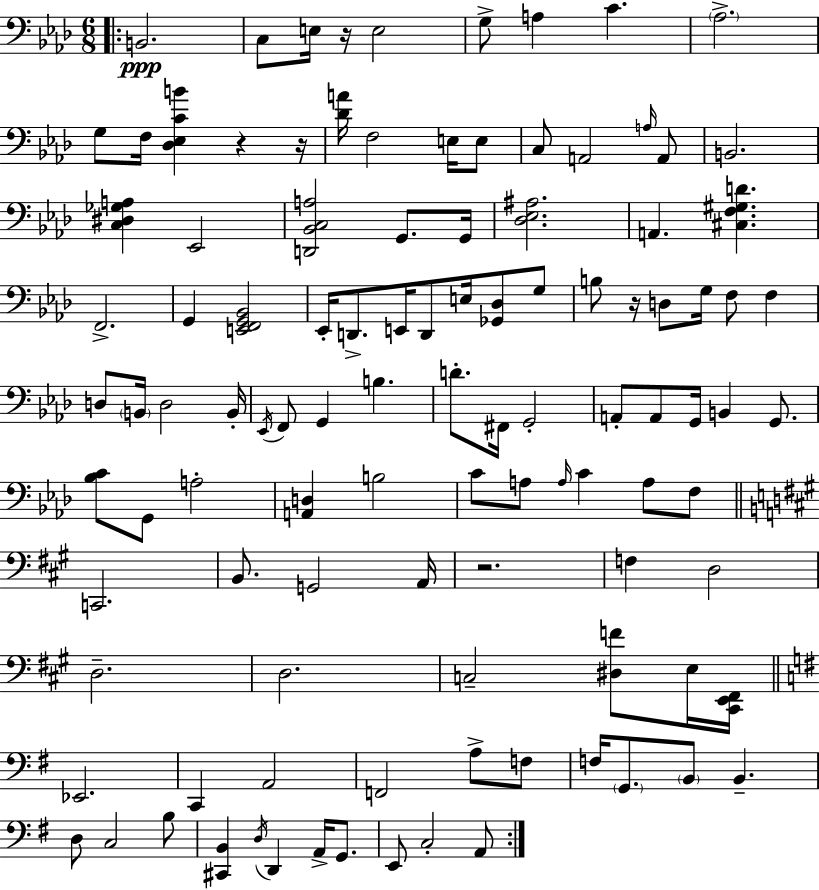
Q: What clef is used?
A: bass